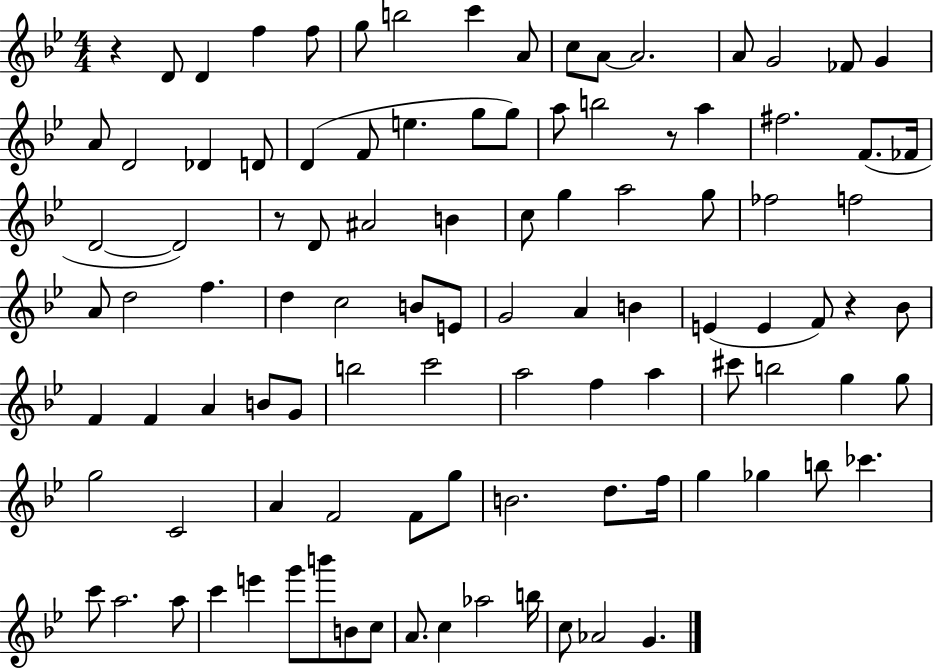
X:1
T:
M:4/4
L:1/8
K:Bb
z2 D D2 f2 f | g =b4 c'2 A | c A- A6 | A G4 _F G2 |
A D4 _D2 =D | (D2 F =e3 g g) | a =b4 z a2 | ^f6 (=F3/2 _F/2 |
D4- D4) | z D ^A4 =B2 | c g2 a4 g | _f4 =f4 |
A d4 f3 | d2 c4 =B =E | G4 A2 =B2 | (=E2 =E2 F) z2 B |
F2 F2 A2 =B G | =b4 c'4 | a4 f2 a2 | ^c' =b4 g2 g |
g4 C4 | A2 F4 F g | =B6 d3/2 f/2 | g2 _g2 =b _c'3 |
c' a6 a | c'2 =e'2 g' =b' =B c | A3/2 c2 _a4 =b/2 | c _A4 G3 |]